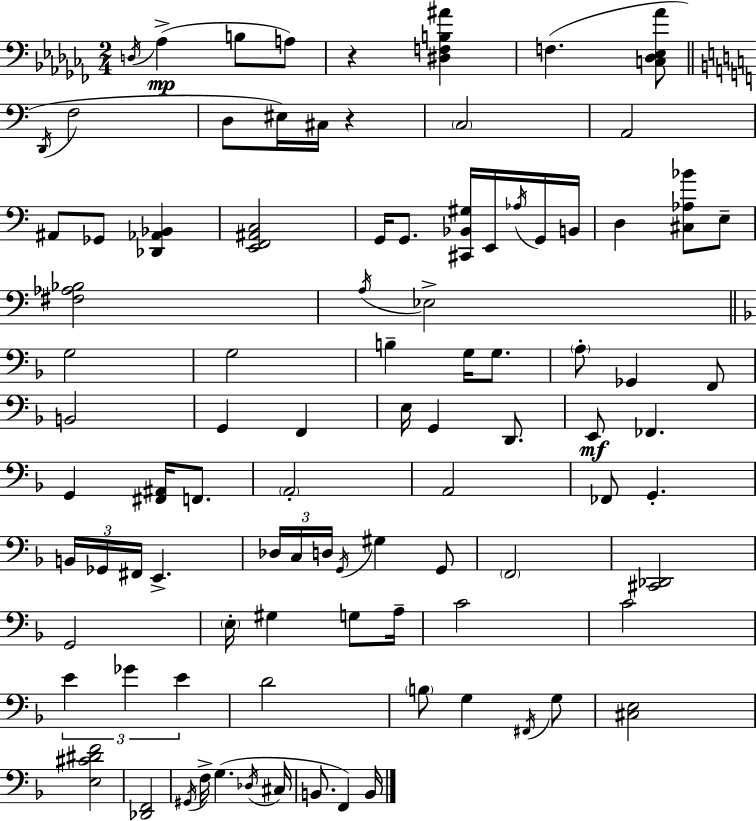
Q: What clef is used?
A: bass